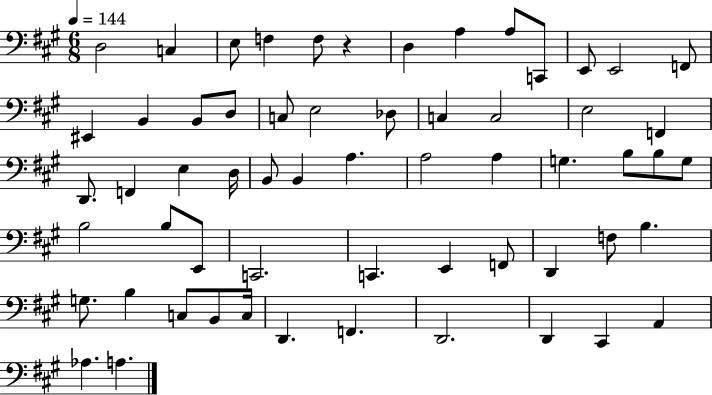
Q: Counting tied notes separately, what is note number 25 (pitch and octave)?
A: F2